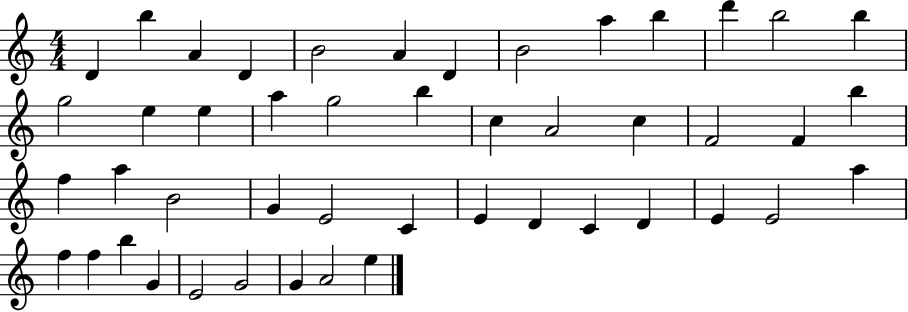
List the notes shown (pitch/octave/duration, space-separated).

D4/q B5/q A4/q D4/q B4/h A4/q D4/q B4/h A5/q B5/q D6/q B5/h B5/q G5/h E5/q E5/q A5/q G5/h B5/q C5/q A4/h C5/q F4/h F4/q B5/q F5/q A5/q B4/h G4/q E4/h C4/q E4/q D4/q C4/q D4/q E4/q E4/h A5/q F5/q F5/q B5/q G4/q E4/h G4/h G4/q A4/h E5/q